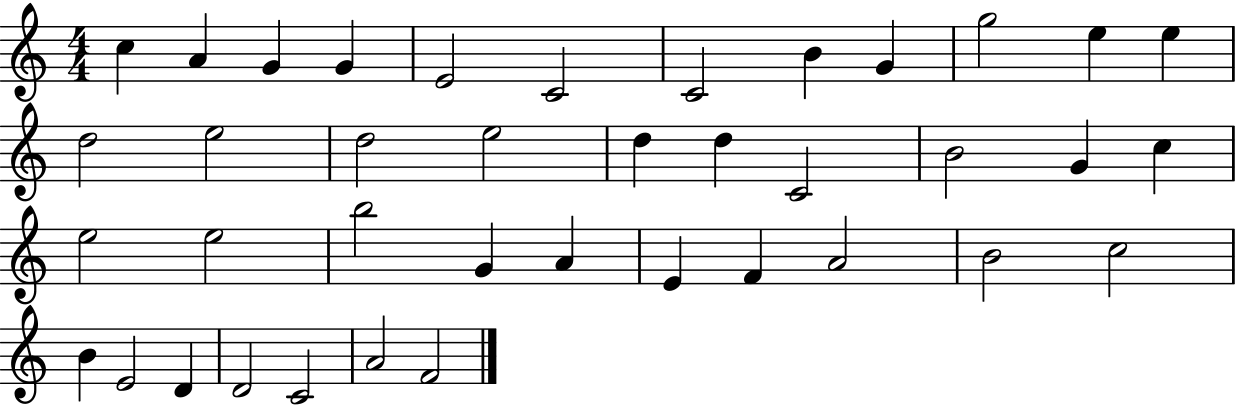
X:1
T:
M:4/4
L:1/8
K:C
c2 A2 G2 G2 | E4 C4 | C4 B2 G2 | g4 e2 e2 |
d4 e4 | d4 e4 | d2 d2 C4 | B4 G2 c2 |
e4 e4 | b4 G2 A2 | E2 F2 A4 | B4 c4 |
B2 E4 D2 | D4 C4 | A4 F4 |]